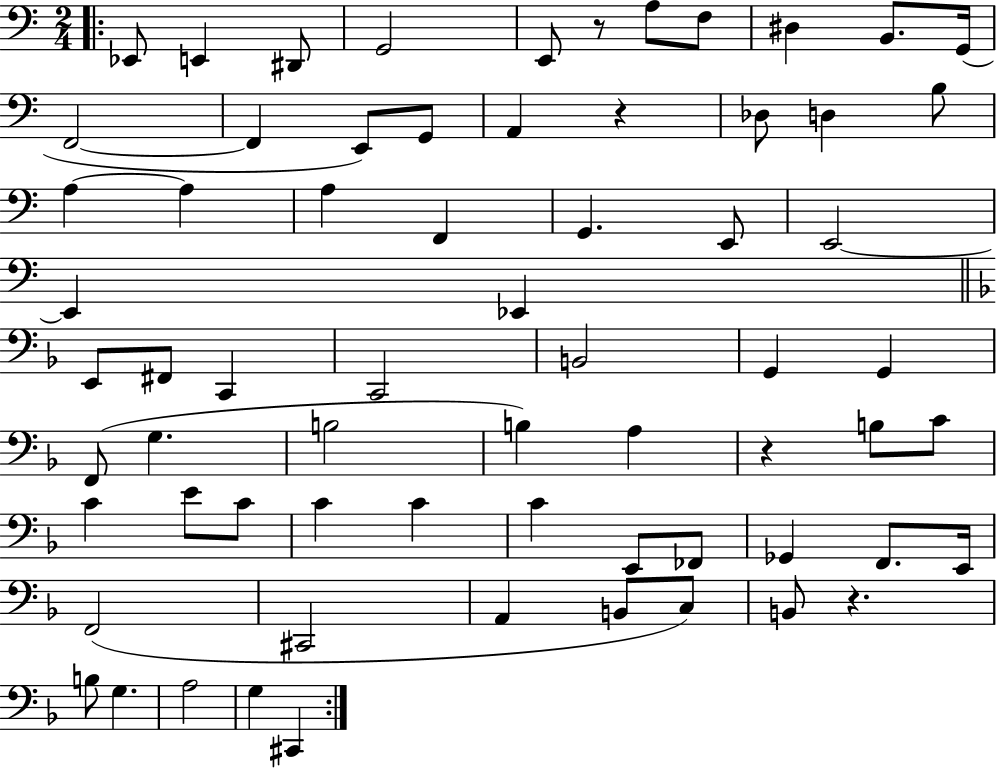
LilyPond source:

{
  \clef bass
  \numericTimeSignature
  \time 2/4
  \key c \major
  \repeat volta 2 { \bar ".|:" ees,8 e,4 dis,8 | g,2 | e,8 r8 a8 f8 | dis4 b,8. g,16( | \break f,2~ | f,4 e,8) g,8 | a,4 r4 | des8 d4 b8 | \break a4~ a4 | a4 f,4 | g,4. e,8 | e,2~ | \break e,4 ees,4 | \bar "||" \break \key f \major e,8 fis,8 c,4 | c,2 | b,2 | g,4 g,4 | \break f,8( g4. | b2 | b4) a4 | r4 b8 c'8 | \break c'4 e'8 c'8 | c'4 c'4 | c'4 e,8 fes,8 | ges,4 f,8. e,16 | \break f,2( | cis,2 | a,4 b,8 c8) | b,8 r4. | \break b8 g4. | a2 | g4 cis,4 | }
}